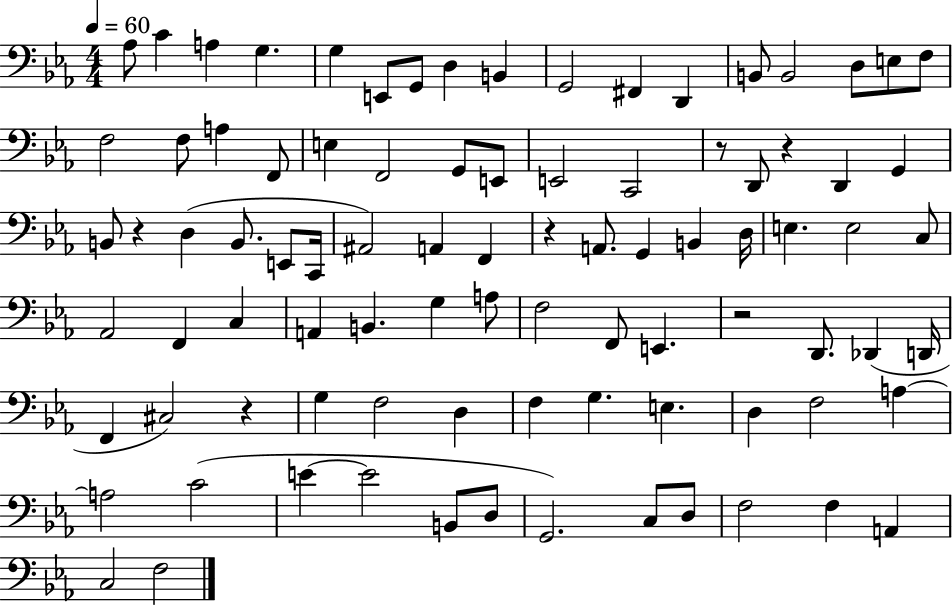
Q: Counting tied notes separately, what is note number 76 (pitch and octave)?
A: G2